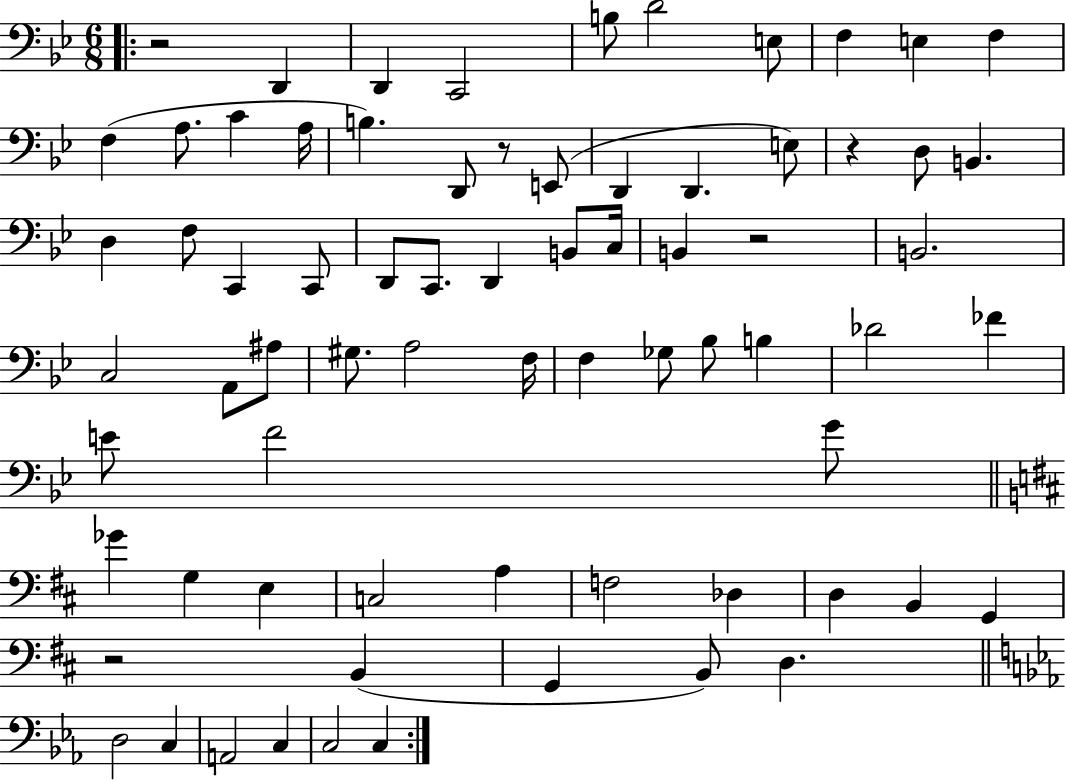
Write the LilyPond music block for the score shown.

{
  \clef bass
  \numericTimeSignature
  \time 6/8
  \key bes \major
  \repeat volta 2 { \bar ".|:" r2 d,4 | d,4 c,2 | b8 d'2 e8 | f4 e4 f4 | \break f4( a8. c'4 a16 | b4.) d,8 r8 e,8( | d,4 d,4. e8) | r4 d8 b,4. | \break d4 f8 c,4 c,8 | d,8 c,8. d,4 b,8 c16 | b,4 r2 | b,2. | \break c2 a,8 ais8 | gis8. a2 f16 | f4 ges8 bes8 b4 | des'2 fes'4 | \break e'8 f'2 g'8 | \bar "||" \break \key d \major ges'4 g4 e4 | c2 a4 | f2 des4 | d4 b,4 g,4 | \break r2 b,4( | g,4 b,8) d4. | \bar "||" \break \key c \minor d2 c4 | a,2 c4 | c2 c4 | }
}